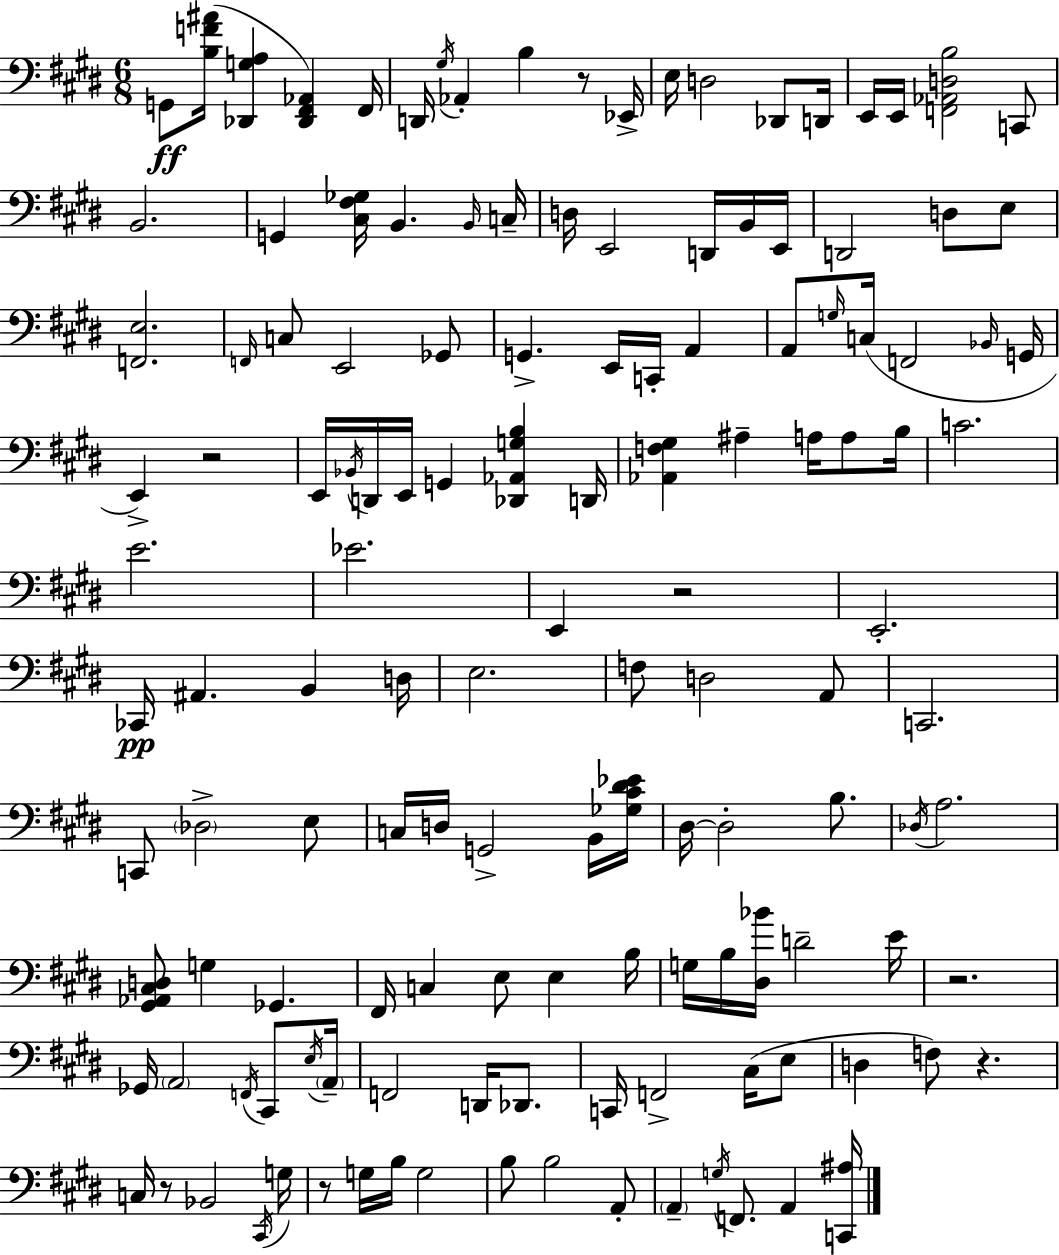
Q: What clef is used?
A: bass